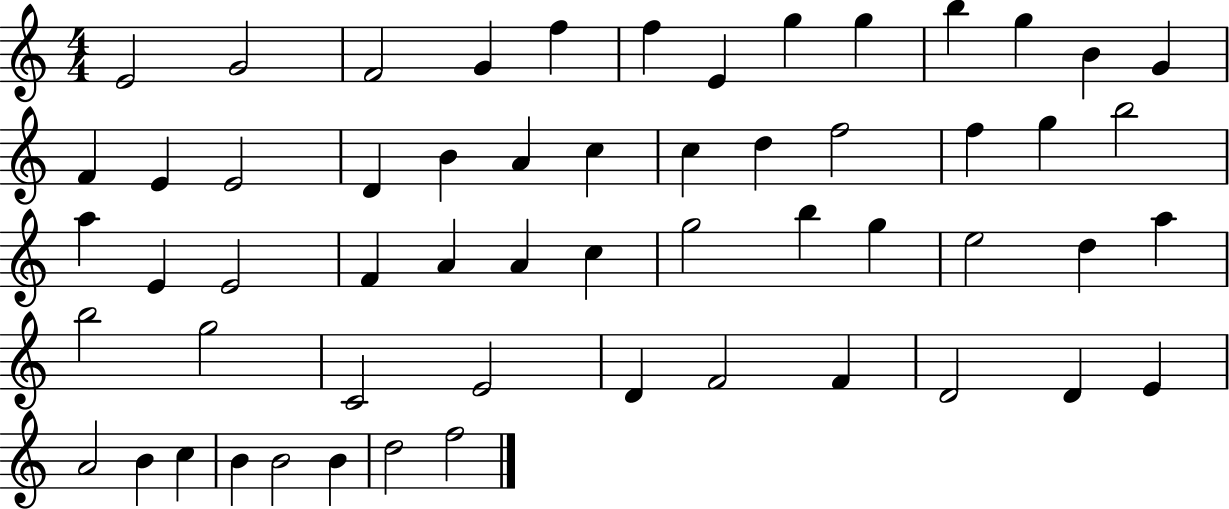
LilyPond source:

{
  \clef treble
  \numericTimeSignature
  \time 4/4
  \key c \major
  e'2 g'2 | f'2 g'4 f''4 | f''4 e'4 g''4 g''4 | b''4 g''4 b'4 g'4 | \break f'4 e'4 e'2 | d'4 b'4 a'4 c''4 | c''4 d''4 f''2 | f''4 g''4 b''2 | \break a''4 e'4 e'2 | f'4 a'4 a'4 c''4 | g''2 b''4 g''4 | e''2 d''4 a''4 | \break b''2 g''2 | c'2 e'2 | d'4 f'2 f'4 | d'2 d'4 e'4 | \break a'2 b'4 c''4 | b'4 b'2 b'4 | d''2 f''2 | \bar "|."
}